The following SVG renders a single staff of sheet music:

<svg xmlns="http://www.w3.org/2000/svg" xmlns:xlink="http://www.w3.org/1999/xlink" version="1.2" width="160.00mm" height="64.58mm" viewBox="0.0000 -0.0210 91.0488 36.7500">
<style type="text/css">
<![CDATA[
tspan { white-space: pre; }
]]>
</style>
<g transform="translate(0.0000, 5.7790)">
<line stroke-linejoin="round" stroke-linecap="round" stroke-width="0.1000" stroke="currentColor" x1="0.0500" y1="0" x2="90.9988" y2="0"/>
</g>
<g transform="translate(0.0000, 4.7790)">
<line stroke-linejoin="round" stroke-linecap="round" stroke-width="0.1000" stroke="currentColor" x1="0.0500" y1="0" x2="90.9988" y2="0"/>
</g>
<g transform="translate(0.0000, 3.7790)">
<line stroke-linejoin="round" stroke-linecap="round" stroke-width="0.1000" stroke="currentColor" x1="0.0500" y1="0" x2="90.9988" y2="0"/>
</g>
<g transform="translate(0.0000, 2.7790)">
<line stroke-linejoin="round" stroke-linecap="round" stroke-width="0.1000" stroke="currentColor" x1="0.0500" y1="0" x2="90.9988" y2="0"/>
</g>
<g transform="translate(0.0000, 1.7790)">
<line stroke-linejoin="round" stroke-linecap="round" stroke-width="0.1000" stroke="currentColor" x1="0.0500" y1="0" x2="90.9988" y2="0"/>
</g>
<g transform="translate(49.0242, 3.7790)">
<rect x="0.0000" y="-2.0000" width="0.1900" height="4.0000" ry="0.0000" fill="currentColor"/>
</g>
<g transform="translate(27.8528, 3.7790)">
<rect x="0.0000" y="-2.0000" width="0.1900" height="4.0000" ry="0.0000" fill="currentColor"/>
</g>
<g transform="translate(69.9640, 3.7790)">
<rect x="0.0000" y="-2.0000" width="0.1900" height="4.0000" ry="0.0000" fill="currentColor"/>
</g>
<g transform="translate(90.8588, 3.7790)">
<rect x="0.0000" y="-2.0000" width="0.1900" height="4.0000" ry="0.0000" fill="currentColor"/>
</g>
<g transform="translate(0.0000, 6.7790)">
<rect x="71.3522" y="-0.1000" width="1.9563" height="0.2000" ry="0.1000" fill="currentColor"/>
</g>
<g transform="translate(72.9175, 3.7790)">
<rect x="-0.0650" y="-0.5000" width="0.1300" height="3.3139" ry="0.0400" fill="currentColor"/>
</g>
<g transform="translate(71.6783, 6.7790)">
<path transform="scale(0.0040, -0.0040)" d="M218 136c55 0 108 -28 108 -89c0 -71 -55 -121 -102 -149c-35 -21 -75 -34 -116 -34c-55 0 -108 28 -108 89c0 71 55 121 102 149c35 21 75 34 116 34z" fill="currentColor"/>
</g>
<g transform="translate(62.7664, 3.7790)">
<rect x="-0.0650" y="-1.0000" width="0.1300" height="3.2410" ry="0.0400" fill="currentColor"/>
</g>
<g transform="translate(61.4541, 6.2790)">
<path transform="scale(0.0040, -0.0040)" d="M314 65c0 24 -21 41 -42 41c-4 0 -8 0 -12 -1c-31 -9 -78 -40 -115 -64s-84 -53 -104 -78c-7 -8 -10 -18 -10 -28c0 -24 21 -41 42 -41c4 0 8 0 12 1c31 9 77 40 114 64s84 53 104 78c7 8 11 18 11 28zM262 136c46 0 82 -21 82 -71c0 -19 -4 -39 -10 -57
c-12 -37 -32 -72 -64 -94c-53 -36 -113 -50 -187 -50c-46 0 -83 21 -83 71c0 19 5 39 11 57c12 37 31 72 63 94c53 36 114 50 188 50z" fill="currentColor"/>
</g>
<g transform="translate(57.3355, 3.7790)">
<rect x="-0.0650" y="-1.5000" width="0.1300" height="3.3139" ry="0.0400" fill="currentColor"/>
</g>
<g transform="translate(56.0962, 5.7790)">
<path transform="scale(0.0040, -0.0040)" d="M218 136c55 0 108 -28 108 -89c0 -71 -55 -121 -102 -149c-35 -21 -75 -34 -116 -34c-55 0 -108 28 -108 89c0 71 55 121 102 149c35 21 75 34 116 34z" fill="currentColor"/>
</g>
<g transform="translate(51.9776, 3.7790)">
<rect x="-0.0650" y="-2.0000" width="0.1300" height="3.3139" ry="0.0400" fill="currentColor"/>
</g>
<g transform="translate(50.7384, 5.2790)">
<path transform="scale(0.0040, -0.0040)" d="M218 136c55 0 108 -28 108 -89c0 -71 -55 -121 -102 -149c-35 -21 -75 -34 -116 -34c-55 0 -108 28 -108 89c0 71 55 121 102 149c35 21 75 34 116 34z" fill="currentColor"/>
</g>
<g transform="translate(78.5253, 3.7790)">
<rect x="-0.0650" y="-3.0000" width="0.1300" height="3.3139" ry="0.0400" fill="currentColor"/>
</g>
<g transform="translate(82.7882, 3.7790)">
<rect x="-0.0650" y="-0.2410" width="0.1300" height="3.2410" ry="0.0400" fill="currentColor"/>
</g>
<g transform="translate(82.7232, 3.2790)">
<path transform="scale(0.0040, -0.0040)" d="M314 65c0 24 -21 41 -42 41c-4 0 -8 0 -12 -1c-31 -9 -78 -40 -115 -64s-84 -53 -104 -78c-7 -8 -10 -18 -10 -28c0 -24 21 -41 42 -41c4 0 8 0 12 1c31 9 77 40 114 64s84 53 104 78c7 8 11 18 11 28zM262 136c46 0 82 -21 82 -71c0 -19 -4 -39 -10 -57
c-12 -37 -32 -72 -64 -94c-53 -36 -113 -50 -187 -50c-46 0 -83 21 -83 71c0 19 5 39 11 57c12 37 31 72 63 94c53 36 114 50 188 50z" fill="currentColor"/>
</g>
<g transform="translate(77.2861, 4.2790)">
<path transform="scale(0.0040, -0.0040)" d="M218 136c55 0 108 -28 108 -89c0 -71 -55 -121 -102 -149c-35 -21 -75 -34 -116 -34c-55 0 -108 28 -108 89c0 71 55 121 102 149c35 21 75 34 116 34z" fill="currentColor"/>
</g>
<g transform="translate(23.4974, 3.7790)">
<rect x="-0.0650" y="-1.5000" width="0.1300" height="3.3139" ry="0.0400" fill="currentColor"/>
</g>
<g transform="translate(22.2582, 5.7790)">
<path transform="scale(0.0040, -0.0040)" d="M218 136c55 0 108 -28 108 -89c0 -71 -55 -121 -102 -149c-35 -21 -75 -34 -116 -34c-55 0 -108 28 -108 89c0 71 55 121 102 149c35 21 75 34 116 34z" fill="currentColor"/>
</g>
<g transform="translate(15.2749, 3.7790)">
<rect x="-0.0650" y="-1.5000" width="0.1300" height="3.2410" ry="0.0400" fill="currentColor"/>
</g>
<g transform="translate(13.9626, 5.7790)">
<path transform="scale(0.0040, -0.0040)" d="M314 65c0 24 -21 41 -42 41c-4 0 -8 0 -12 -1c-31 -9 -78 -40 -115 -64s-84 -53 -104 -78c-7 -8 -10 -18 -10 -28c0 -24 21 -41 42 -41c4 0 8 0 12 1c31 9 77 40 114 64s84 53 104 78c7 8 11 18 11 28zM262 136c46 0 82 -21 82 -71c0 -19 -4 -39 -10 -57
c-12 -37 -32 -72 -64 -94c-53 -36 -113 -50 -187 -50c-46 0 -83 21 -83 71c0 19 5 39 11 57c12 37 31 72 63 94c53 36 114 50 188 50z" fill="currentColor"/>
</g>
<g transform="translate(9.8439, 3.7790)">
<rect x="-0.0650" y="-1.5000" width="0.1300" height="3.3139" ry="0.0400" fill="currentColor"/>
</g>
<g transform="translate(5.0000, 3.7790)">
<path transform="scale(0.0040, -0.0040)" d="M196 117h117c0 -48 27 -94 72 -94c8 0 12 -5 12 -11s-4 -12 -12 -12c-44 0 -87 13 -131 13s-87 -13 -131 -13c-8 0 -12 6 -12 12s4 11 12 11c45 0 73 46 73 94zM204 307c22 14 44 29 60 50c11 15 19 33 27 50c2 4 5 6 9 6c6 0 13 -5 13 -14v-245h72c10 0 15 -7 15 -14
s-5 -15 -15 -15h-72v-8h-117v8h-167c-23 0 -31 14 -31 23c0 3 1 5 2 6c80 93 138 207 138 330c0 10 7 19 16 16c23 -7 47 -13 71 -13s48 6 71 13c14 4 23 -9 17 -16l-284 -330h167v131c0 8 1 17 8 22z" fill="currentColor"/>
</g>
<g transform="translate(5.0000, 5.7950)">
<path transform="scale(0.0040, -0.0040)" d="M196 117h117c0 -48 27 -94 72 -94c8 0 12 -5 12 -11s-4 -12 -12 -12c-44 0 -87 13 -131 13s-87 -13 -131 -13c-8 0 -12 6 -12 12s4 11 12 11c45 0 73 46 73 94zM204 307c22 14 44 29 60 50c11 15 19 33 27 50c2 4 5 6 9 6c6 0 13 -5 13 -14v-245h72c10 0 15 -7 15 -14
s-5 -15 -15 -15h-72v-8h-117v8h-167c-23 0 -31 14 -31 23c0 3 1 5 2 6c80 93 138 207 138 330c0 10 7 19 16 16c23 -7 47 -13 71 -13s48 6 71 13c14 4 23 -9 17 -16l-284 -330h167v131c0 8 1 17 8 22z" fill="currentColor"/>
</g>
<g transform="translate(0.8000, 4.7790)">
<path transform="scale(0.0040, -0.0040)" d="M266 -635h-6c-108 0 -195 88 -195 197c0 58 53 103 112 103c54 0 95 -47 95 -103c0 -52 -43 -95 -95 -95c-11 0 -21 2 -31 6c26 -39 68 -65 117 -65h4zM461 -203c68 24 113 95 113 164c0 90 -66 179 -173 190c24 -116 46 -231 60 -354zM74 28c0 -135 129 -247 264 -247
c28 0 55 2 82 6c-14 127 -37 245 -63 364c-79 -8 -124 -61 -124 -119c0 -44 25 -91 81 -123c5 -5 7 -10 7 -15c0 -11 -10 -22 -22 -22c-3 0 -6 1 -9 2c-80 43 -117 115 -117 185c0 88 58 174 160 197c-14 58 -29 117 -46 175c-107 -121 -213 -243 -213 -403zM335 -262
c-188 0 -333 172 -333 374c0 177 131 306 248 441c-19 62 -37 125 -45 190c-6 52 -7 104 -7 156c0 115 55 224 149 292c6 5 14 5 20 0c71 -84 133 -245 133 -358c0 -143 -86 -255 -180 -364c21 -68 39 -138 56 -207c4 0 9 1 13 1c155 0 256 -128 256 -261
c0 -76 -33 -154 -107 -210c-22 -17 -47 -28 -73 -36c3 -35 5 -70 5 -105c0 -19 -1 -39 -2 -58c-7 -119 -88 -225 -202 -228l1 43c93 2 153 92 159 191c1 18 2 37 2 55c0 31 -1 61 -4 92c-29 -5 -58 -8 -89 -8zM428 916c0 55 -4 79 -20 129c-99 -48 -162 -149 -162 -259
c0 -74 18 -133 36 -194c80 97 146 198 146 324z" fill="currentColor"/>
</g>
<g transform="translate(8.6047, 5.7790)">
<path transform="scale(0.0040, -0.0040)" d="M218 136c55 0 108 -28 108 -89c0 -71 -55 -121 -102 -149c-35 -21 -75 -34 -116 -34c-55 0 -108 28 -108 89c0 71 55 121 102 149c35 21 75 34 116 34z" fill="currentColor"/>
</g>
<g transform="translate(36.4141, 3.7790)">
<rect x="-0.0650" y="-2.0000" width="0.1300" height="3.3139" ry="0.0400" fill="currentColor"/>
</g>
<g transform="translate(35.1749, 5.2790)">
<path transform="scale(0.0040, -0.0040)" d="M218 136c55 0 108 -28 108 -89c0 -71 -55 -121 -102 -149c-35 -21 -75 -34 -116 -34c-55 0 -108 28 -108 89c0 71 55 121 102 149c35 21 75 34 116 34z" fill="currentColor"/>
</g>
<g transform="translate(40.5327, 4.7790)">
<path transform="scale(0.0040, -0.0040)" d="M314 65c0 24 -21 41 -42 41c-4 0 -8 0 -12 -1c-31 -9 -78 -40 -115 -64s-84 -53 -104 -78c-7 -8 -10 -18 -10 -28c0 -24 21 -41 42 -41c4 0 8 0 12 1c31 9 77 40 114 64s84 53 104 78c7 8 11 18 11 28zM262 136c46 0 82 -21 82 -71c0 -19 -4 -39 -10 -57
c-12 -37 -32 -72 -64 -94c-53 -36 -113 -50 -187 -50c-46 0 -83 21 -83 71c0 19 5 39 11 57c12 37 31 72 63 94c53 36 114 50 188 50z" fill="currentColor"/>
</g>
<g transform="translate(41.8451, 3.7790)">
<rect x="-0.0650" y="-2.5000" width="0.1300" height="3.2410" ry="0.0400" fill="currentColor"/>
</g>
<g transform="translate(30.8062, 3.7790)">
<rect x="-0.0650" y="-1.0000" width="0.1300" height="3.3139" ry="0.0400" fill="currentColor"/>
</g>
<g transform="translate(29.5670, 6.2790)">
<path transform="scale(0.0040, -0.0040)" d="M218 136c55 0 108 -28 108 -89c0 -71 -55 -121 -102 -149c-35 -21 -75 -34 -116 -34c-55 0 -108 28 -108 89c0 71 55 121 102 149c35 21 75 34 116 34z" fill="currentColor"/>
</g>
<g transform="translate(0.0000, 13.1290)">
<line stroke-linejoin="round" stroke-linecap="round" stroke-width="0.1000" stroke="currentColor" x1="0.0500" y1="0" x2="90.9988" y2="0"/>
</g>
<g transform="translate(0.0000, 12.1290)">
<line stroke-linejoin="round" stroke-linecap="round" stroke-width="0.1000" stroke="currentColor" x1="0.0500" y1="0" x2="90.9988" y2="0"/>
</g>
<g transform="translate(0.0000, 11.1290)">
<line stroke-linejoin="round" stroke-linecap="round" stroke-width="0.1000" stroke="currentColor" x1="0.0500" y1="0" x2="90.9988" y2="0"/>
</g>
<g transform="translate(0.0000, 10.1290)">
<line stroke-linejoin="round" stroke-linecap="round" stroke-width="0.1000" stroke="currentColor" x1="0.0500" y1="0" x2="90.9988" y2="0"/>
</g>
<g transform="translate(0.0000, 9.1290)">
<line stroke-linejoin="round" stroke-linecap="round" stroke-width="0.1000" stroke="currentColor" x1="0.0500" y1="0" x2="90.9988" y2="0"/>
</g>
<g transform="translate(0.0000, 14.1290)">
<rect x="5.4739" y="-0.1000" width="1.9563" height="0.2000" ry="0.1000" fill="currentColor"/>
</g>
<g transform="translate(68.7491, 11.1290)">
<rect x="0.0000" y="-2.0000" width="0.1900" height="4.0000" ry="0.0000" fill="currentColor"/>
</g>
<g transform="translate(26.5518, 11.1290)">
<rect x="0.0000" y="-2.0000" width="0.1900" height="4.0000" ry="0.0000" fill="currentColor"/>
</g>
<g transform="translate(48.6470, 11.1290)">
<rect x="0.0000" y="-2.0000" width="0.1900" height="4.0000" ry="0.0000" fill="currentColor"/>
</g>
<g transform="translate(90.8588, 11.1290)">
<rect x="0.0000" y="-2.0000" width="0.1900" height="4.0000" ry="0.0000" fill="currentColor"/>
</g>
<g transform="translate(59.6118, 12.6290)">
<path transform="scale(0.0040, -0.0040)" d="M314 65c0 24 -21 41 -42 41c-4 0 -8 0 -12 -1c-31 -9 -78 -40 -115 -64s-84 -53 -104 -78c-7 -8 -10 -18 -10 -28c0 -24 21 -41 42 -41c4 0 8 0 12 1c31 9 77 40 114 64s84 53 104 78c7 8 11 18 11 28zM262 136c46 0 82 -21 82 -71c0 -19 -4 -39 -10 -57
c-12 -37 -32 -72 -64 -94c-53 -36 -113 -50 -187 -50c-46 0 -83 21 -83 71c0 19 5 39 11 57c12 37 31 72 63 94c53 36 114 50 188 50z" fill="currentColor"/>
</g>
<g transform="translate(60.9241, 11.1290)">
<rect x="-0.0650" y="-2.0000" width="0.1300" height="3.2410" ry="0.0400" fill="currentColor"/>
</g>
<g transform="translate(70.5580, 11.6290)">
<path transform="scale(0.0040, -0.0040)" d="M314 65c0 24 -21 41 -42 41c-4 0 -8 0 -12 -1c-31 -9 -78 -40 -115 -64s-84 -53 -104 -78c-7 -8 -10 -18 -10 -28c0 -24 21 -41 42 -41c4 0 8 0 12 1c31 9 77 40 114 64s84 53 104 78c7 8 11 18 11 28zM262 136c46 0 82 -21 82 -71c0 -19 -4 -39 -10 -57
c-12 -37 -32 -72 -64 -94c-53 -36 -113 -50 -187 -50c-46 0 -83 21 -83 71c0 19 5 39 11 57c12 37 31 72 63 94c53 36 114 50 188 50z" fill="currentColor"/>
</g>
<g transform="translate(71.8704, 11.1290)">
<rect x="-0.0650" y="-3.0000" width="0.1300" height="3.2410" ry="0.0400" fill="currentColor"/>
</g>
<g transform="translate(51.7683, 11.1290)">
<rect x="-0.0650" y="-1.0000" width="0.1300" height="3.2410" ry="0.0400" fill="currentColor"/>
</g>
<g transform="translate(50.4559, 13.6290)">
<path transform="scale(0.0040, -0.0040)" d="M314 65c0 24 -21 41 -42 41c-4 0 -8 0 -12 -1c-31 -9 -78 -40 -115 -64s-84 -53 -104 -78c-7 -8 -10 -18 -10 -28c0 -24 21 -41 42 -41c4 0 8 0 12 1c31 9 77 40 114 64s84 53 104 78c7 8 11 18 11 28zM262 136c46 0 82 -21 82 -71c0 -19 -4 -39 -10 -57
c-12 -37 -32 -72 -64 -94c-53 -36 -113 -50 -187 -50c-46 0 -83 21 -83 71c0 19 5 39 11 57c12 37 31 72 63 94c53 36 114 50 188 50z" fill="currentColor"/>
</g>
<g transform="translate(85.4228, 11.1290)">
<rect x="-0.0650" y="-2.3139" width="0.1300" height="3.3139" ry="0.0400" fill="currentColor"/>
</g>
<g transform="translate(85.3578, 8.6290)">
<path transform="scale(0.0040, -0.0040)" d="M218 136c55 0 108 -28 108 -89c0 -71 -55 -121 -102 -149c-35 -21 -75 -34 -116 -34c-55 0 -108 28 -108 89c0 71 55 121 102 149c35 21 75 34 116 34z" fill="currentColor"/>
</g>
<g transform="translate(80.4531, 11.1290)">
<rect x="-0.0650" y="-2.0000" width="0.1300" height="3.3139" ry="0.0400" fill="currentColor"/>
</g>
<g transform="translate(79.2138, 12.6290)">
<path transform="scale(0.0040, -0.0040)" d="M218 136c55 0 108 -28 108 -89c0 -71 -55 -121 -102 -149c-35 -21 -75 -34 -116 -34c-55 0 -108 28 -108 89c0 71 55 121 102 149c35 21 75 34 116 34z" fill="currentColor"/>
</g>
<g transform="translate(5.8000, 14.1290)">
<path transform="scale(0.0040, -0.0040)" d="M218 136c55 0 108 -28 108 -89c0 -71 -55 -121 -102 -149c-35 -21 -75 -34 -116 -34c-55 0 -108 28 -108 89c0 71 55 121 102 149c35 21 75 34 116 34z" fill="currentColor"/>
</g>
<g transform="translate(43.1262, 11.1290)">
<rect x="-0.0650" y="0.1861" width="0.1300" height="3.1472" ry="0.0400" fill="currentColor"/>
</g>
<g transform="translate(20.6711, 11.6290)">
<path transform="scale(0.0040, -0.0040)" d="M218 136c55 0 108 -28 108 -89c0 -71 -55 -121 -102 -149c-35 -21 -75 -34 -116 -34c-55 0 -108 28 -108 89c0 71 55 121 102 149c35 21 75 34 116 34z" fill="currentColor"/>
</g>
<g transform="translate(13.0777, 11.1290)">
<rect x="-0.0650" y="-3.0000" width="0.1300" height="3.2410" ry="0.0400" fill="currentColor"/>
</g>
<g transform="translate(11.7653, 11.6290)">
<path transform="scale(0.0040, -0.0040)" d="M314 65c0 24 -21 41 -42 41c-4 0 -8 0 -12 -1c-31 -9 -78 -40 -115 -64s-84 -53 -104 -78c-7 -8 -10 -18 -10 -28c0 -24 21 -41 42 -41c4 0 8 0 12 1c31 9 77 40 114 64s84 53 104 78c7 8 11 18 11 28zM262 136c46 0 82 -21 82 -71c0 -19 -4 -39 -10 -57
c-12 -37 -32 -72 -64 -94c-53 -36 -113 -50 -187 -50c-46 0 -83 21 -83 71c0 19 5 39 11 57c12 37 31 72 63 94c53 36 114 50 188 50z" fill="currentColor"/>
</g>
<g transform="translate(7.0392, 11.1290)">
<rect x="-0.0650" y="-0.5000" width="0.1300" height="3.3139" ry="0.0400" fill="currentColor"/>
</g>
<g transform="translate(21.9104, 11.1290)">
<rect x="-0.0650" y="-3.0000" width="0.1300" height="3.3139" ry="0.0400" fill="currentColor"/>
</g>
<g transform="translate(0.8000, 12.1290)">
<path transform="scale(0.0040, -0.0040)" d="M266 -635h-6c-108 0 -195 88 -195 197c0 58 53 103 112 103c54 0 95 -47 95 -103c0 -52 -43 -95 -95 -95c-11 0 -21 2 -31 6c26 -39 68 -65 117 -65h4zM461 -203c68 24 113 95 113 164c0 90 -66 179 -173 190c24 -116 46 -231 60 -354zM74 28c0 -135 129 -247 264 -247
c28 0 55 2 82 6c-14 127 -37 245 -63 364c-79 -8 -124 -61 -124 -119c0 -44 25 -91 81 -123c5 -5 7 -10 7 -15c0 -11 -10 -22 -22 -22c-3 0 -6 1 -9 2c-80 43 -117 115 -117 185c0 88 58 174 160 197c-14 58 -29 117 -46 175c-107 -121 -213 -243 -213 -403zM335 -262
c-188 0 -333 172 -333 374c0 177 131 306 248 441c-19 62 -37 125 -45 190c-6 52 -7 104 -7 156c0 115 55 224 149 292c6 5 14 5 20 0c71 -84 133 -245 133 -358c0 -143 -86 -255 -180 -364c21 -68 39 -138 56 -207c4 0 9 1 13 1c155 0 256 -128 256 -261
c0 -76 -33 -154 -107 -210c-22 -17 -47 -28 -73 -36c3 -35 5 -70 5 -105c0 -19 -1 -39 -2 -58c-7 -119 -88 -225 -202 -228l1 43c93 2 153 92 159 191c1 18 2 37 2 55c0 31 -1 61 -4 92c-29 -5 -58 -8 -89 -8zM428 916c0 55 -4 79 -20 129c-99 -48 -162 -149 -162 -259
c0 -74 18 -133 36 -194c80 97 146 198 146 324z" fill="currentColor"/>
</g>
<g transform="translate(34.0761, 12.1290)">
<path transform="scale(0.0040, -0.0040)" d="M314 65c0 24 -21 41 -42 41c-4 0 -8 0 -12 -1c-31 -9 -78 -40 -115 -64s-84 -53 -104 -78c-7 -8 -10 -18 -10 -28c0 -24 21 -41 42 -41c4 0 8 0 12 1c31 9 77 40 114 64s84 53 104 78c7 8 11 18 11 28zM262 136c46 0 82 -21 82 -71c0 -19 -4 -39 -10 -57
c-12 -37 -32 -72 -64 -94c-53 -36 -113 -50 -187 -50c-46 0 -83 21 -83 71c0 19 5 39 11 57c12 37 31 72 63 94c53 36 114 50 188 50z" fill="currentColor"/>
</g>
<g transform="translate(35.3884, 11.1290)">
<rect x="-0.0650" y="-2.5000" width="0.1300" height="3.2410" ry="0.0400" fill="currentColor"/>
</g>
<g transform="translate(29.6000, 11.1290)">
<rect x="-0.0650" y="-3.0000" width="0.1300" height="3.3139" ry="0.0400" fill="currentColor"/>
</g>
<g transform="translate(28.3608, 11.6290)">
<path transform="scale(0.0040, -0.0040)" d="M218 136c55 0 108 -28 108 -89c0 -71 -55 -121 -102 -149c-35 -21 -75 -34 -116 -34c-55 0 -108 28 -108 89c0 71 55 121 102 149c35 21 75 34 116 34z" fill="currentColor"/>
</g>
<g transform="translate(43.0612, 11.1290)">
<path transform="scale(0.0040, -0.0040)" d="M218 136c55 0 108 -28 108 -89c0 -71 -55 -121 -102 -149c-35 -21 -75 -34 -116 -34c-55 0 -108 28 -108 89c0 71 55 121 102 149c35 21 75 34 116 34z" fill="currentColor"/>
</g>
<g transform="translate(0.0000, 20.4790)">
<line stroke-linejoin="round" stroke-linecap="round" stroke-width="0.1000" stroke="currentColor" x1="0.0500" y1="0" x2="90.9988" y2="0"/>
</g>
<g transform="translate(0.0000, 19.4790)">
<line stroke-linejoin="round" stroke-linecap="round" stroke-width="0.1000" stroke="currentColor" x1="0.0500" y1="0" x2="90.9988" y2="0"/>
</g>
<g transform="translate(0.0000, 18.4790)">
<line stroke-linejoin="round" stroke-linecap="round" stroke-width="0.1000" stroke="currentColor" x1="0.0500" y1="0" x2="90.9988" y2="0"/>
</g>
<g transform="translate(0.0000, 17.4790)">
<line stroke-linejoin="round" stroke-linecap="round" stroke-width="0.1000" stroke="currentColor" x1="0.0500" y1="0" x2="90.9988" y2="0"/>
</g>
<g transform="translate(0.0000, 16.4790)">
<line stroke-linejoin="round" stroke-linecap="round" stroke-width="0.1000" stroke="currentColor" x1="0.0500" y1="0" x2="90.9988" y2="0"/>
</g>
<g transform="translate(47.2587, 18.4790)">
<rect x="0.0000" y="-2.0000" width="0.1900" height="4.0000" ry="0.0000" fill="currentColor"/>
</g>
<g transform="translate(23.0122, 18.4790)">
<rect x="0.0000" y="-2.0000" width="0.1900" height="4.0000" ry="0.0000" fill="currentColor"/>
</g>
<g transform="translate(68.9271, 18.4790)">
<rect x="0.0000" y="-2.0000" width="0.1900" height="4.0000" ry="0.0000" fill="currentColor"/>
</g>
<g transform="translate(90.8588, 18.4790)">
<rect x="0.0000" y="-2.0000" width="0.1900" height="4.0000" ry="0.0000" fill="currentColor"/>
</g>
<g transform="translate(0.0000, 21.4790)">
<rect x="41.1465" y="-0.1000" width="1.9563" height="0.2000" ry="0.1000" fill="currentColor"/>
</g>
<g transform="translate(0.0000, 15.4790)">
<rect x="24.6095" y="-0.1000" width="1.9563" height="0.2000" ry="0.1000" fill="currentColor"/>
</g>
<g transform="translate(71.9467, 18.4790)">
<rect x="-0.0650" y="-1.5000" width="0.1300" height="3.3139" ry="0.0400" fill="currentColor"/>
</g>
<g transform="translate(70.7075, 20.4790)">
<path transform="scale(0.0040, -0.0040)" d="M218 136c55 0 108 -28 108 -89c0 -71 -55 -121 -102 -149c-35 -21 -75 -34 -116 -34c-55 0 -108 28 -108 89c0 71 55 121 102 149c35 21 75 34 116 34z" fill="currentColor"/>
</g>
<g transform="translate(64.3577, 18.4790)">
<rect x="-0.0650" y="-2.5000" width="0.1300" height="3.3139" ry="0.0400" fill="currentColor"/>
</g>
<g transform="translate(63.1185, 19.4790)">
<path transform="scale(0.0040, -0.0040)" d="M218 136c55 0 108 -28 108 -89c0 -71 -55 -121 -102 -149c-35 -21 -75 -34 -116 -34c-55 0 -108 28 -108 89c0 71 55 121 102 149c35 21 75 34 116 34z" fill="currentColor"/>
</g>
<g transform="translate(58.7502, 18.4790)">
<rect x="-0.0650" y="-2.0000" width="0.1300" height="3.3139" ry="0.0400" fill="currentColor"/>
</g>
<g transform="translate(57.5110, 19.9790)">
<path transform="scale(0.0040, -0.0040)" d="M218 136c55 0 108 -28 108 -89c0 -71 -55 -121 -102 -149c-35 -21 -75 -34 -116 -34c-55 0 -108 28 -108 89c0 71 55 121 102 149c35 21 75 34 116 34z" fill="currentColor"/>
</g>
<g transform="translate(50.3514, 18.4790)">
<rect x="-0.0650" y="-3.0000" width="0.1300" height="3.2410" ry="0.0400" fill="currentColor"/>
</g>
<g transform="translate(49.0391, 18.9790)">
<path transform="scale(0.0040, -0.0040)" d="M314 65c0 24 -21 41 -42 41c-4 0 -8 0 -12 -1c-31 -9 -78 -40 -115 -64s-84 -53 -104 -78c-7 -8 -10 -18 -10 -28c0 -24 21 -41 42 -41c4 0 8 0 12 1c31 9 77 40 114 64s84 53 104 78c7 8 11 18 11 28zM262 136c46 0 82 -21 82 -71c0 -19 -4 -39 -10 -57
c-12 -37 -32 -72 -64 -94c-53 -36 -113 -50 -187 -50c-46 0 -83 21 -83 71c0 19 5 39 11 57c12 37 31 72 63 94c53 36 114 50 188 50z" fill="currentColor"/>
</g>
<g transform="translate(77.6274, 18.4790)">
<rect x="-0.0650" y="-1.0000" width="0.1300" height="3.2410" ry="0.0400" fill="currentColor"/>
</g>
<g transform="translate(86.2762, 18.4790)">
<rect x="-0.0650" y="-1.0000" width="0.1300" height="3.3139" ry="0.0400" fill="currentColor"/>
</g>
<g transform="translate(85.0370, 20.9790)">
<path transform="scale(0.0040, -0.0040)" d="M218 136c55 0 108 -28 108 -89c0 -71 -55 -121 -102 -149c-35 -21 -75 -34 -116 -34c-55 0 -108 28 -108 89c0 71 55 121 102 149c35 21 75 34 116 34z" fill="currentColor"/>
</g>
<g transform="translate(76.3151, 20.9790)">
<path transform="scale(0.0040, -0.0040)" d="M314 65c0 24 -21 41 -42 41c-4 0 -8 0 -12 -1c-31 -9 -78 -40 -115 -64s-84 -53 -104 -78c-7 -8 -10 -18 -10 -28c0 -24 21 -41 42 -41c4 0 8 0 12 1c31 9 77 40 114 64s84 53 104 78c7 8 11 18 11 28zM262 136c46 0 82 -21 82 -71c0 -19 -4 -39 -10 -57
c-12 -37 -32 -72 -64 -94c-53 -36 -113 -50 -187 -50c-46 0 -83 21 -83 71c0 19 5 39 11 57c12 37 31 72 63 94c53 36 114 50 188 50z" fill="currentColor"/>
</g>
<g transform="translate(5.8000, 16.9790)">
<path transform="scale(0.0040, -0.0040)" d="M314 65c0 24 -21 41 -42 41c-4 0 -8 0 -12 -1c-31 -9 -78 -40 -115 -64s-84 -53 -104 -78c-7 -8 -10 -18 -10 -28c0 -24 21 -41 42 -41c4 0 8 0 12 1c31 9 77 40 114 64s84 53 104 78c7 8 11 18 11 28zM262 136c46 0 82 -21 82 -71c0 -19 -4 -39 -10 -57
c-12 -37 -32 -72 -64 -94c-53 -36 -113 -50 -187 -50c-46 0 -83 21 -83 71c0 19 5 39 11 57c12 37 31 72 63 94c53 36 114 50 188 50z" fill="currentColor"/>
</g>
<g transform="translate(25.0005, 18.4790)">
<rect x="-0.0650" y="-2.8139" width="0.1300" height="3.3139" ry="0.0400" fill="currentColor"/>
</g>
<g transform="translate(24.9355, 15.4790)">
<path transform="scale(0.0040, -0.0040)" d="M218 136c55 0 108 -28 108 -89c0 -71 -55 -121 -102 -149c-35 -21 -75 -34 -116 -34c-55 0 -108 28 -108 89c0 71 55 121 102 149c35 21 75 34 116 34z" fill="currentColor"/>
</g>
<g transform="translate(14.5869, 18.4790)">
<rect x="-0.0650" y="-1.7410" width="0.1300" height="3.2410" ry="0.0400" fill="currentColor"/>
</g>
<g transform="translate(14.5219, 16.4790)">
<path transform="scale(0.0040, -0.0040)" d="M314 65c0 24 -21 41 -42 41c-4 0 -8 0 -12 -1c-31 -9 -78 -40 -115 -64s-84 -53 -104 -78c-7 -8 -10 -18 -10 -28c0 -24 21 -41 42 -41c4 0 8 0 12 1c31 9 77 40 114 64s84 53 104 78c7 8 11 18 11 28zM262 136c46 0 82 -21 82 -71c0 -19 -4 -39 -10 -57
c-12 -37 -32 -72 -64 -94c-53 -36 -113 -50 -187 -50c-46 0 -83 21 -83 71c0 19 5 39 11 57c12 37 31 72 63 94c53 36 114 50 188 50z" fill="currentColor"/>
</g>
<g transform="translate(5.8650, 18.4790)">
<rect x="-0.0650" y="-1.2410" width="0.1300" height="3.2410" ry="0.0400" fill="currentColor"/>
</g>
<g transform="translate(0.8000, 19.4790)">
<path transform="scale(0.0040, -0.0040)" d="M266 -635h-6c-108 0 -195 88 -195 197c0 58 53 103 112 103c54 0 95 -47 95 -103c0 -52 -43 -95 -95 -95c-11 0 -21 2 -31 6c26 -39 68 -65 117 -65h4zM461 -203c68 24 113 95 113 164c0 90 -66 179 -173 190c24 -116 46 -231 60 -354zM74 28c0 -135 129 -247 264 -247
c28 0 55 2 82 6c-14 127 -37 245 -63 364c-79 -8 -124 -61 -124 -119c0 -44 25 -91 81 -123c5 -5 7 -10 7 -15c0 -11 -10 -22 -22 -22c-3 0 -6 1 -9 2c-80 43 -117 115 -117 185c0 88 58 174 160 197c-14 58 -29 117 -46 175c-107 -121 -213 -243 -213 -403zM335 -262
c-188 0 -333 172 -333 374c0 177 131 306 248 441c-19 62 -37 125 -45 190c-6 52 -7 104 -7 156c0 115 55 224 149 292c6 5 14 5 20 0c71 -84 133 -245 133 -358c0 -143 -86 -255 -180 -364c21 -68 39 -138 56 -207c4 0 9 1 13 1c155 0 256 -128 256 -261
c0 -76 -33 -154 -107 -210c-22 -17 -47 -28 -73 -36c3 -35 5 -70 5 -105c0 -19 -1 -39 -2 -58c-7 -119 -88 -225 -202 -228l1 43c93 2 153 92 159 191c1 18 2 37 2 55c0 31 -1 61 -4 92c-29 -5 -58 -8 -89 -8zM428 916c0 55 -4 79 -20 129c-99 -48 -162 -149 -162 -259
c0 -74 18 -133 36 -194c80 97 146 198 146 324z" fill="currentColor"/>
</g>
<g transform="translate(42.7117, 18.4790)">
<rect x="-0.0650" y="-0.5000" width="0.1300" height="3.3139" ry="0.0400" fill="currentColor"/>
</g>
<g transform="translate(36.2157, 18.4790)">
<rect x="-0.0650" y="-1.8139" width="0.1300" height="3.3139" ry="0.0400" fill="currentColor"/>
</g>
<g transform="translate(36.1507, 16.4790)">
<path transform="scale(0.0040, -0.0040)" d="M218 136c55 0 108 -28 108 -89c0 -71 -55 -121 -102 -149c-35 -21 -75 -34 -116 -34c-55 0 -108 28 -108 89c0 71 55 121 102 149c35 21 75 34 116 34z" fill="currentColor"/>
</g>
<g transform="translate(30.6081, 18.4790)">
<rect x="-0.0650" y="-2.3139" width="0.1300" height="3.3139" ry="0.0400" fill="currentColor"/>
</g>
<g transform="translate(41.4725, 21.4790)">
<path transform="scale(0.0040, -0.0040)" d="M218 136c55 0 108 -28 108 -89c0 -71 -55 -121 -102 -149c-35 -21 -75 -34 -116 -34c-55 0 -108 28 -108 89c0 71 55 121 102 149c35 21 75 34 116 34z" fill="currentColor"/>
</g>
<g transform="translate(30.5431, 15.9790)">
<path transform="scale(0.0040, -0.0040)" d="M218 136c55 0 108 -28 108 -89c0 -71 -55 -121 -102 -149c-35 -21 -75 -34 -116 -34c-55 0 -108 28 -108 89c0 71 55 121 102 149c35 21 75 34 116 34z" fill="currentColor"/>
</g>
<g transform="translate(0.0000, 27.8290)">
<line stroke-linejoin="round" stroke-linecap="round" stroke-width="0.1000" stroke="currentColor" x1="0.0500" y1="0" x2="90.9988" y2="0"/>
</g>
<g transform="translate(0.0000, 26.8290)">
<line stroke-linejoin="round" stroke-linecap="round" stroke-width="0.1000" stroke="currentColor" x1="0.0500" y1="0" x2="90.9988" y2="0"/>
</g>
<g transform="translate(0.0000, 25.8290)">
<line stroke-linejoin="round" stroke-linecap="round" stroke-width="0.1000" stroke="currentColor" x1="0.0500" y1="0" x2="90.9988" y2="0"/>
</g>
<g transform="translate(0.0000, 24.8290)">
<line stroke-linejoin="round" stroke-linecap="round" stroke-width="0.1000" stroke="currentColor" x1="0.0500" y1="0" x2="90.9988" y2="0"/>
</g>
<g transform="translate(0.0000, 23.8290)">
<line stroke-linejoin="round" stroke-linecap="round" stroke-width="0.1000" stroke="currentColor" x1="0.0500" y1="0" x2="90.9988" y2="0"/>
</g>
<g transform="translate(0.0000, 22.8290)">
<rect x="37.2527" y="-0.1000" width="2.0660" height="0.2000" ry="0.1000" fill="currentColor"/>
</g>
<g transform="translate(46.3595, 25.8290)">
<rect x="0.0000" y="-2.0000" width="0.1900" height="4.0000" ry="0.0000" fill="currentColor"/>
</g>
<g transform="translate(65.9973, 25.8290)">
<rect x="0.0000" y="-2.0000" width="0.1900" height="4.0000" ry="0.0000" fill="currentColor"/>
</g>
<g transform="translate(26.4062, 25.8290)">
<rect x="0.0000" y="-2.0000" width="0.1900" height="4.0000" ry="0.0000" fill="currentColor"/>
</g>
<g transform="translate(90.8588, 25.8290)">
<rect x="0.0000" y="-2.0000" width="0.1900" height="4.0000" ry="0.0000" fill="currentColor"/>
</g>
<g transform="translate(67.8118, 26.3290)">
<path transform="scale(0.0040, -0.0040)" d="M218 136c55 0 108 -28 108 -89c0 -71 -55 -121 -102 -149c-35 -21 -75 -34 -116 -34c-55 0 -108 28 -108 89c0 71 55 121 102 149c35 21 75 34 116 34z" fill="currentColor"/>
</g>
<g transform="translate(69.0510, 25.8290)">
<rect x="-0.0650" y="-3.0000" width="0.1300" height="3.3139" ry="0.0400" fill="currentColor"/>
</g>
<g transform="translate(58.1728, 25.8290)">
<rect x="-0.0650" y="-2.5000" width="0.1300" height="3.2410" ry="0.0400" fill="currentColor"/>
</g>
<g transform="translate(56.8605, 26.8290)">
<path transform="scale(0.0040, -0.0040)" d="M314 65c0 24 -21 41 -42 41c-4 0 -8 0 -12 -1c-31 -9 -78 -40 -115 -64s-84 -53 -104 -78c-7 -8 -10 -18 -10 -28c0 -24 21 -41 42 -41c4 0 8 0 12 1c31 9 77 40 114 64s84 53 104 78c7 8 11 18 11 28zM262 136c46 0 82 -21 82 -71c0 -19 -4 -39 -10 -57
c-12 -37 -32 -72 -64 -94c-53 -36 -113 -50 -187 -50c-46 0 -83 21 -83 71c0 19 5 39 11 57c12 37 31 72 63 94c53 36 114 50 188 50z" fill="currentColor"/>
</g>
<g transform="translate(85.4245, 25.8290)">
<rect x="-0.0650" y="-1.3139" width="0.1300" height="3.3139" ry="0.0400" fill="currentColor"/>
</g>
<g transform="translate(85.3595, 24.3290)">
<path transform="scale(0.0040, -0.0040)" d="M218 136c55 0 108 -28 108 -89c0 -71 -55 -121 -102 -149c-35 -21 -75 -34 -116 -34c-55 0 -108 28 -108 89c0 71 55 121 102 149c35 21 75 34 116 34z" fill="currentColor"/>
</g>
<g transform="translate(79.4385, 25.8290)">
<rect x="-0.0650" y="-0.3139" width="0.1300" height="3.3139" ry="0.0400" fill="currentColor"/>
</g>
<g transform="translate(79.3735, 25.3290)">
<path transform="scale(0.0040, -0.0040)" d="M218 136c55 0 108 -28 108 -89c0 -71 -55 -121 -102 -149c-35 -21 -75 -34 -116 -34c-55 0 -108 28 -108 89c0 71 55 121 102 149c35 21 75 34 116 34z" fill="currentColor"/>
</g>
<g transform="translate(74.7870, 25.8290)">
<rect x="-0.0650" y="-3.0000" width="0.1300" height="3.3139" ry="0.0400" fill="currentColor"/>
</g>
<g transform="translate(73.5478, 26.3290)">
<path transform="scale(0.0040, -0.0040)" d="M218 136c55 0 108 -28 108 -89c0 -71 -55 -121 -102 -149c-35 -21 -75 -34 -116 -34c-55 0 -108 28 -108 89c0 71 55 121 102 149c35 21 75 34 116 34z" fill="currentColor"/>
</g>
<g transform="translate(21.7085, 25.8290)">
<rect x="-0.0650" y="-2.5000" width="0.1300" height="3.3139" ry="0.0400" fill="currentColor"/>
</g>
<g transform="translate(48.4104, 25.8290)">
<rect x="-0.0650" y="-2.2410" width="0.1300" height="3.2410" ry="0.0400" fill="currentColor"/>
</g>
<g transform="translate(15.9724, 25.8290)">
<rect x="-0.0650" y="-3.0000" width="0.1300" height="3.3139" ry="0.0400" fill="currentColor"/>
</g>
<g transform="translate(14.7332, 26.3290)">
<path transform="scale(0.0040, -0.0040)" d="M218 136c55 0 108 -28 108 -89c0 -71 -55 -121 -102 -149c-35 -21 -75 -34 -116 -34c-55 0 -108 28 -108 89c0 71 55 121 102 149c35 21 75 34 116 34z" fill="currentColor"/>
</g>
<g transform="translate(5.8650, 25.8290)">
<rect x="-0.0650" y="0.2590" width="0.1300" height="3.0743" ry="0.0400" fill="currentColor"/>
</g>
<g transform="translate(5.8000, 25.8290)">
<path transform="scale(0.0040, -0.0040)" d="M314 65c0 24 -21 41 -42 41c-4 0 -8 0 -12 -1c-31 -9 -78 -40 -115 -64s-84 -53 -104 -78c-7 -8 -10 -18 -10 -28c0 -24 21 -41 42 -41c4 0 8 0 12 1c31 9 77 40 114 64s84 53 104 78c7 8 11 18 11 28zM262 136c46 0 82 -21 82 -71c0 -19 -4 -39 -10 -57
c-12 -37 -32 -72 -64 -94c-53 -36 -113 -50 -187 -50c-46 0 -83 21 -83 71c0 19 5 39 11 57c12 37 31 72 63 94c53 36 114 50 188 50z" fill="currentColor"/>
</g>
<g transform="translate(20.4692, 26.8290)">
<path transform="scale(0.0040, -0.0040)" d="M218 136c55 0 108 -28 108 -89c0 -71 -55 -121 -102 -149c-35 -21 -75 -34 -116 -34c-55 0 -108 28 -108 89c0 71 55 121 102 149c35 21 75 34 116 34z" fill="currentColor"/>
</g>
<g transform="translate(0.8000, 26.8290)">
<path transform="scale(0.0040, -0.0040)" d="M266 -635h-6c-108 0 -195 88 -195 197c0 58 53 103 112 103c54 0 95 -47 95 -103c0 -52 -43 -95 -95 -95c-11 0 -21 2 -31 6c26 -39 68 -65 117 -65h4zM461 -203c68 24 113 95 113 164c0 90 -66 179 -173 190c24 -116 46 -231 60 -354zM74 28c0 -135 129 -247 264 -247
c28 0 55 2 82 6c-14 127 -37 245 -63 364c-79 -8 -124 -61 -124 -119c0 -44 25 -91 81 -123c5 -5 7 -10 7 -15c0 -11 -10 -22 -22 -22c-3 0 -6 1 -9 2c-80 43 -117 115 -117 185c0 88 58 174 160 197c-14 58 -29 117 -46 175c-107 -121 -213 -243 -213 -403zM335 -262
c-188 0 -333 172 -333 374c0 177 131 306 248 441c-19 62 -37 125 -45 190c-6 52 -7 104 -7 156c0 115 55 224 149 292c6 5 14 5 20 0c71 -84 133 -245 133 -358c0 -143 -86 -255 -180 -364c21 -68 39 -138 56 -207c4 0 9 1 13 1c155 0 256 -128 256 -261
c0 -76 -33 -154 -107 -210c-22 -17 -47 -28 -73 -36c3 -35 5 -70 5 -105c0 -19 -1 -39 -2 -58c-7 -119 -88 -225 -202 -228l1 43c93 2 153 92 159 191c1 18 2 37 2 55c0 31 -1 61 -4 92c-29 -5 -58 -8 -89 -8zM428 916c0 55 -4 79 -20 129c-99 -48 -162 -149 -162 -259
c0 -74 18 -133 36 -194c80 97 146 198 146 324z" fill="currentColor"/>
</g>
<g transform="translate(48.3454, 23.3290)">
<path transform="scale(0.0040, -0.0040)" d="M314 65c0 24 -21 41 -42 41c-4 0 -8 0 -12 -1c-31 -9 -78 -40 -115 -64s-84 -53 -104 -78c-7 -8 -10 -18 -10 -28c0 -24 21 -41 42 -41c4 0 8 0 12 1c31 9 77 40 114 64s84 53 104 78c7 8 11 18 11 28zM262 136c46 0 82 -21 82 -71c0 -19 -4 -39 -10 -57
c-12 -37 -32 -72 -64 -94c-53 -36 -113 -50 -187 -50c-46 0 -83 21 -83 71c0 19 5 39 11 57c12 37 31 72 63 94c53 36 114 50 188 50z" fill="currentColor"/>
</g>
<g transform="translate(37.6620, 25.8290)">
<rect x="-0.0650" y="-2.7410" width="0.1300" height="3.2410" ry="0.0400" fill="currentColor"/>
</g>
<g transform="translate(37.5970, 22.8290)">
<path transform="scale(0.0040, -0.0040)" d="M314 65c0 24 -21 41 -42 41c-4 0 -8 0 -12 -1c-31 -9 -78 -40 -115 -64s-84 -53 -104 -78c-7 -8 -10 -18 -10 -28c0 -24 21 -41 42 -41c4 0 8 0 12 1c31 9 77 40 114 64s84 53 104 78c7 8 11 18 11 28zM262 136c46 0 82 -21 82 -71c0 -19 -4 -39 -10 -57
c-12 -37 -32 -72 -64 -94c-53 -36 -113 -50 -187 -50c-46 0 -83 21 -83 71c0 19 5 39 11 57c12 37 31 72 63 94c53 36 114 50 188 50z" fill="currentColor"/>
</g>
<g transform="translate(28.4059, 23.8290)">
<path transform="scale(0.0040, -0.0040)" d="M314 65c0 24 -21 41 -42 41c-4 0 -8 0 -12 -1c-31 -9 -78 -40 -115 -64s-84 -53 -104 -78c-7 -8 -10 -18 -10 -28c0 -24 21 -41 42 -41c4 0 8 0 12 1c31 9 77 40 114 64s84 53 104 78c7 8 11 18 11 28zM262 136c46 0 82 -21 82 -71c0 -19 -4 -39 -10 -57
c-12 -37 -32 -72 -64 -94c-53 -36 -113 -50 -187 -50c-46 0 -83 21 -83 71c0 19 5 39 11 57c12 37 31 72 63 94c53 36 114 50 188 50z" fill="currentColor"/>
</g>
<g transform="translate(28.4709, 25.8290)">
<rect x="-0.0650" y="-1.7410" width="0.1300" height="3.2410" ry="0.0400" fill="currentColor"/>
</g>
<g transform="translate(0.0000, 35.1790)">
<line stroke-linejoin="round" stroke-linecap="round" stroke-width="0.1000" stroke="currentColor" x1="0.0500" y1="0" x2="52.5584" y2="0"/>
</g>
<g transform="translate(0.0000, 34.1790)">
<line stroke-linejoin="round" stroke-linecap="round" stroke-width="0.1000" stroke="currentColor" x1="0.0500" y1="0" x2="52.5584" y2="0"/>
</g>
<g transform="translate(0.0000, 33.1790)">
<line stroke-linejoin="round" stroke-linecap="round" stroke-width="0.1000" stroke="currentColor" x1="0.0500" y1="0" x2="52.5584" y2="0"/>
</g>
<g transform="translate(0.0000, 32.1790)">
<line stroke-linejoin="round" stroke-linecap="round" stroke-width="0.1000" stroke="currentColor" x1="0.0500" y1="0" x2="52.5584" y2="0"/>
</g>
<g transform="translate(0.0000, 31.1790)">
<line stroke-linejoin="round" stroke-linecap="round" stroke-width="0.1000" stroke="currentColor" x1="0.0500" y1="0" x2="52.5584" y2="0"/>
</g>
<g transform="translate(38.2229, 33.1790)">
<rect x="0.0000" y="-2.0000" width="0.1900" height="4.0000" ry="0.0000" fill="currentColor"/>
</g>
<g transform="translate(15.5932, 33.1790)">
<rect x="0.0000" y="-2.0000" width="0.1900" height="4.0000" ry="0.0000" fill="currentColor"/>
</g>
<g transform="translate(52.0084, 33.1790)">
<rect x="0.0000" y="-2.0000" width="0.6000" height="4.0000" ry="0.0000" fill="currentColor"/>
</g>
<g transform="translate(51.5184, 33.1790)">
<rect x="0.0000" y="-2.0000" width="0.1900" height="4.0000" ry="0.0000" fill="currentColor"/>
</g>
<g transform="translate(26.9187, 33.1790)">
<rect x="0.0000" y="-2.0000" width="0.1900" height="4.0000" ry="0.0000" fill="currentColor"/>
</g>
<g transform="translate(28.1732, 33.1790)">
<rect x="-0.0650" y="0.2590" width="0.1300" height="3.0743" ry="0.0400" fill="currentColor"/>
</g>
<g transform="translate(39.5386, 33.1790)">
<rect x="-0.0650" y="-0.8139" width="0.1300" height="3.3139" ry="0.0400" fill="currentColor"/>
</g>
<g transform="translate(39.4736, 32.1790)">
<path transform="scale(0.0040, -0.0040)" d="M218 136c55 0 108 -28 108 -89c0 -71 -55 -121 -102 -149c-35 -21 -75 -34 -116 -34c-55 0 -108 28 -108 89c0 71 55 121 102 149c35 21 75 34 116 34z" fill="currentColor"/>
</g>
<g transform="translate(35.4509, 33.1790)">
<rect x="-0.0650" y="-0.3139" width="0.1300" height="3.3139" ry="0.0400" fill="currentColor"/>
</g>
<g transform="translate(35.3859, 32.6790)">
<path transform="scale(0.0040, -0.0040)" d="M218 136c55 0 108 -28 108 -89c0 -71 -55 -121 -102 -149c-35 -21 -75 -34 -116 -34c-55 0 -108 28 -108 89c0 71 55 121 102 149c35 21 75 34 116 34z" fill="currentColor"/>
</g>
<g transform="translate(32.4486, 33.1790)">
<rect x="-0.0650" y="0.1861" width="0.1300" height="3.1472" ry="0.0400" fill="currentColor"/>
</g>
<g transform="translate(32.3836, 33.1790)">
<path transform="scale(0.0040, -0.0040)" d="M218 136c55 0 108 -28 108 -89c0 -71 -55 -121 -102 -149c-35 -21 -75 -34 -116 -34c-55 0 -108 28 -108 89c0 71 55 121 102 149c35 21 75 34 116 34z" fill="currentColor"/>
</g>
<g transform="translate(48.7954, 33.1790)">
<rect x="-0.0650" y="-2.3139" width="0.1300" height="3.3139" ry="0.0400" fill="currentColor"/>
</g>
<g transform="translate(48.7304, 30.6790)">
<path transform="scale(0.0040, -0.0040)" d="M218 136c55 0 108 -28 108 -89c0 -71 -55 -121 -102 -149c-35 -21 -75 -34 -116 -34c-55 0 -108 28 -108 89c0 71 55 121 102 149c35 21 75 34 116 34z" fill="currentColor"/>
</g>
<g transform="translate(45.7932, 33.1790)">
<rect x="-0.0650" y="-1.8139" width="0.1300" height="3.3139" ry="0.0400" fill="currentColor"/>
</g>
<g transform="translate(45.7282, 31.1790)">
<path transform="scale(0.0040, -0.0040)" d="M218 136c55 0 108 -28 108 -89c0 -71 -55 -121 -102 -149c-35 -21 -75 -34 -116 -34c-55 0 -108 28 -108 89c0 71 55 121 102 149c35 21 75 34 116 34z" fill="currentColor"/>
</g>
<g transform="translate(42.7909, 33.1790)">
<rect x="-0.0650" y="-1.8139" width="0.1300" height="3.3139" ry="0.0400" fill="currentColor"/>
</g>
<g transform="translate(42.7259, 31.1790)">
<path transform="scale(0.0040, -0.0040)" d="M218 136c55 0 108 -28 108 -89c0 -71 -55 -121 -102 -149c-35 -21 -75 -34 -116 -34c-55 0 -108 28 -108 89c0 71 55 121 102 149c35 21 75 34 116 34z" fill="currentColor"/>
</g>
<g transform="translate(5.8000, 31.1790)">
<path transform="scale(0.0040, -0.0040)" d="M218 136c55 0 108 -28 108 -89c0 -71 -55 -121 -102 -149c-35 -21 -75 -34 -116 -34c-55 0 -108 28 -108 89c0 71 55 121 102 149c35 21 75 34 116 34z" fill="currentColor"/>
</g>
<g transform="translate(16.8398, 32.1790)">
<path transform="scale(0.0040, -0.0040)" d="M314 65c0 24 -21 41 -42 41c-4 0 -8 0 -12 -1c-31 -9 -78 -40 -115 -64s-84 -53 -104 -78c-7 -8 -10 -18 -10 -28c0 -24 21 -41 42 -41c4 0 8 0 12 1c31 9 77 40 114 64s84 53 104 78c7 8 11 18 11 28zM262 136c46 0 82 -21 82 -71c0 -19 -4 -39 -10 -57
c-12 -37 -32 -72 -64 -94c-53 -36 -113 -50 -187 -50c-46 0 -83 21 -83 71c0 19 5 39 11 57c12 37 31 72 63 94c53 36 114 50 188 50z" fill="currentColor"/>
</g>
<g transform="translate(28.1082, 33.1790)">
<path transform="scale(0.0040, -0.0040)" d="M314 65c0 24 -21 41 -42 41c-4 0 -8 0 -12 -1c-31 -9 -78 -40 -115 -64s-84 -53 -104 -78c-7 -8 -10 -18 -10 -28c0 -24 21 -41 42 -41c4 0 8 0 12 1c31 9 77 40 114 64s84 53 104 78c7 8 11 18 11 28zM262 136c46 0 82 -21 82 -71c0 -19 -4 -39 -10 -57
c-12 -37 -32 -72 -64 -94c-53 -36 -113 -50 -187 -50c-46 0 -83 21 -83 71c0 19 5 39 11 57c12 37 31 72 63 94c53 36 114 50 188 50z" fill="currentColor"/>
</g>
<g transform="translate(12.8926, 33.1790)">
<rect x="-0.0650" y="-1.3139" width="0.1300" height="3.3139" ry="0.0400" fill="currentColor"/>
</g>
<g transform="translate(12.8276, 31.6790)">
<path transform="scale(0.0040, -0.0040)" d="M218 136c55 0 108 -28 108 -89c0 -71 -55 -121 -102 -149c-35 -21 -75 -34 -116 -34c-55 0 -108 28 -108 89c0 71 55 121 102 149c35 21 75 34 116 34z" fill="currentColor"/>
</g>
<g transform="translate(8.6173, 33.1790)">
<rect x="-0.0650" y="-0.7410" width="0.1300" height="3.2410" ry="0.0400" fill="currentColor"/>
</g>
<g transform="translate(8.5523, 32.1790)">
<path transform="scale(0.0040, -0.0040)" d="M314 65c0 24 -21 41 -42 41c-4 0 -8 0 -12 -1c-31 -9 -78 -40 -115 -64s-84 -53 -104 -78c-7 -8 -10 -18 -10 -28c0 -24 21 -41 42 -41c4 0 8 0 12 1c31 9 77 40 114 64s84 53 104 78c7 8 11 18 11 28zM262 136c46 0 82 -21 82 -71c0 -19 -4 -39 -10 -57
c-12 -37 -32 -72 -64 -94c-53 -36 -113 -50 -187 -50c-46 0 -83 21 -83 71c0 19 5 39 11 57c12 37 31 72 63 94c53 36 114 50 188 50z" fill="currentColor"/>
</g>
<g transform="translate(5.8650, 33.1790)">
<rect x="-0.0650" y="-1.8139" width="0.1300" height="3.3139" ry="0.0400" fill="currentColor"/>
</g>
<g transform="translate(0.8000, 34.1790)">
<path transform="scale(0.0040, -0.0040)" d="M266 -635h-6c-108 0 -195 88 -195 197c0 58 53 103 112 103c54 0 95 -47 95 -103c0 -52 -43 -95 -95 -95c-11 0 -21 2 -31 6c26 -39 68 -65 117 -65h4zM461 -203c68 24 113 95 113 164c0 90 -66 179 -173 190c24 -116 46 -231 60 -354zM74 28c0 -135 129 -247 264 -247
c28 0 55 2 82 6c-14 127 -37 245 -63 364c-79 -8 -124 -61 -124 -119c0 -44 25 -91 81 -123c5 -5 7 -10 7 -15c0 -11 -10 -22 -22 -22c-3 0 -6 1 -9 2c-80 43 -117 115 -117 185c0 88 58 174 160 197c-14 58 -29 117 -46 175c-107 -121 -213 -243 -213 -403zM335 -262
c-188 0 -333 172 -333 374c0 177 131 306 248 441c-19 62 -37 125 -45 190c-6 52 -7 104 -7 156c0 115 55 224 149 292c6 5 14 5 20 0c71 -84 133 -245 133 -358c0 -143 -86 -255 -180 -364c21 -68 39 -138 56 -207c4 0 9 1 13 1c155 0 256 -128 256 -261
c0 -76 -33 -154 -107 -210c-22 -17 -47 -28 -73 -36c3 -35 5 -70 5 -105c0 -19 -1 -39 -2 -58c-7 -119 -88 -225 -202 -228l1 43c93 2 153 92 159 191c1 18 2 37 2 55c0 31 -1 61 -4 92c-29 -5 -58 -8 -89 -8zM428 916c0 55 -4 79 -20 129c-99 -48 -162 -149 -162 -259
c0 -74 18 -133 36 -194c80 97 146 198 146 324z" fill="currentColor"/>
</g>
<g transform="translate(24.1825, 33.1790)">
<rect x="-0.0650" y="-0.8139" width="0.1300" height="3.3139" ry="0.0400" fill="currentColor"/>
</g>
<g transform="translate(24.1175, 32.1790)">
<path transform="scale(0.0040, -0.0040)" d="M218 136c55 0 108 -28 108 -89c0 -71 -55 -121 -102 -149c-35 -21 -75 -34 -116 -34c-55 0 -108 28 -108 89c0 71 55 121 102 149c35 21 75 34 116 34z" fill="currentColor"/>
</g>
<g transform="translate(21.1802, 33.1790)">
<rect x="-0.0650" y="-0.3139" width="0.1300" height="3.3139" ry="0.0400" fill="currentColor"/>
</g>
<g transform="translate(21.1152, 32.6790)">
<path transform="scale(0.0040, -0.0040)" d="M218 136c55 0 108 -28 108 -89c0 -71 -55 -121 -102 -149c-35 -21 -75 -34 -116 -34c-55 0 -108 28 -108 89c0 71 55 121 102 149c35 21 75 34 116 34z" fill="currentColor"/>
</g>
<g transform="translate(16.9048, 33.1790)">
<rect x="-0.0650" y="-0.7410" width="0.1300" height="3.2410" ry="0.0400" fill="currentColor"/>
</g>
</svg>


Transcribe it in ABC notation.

X:1
T:
M:4/4
L:1/8
K:C
E2 E4 E2 | D2 F2 G4 | F2 E2 D4 | C2 A2 c4 |
C2 A4 A2 | A2 G4 B2 | D4 F4 | A4 F2 g2 |
e4 f4 | a2 g2 f2 C2 | A4 F2 G2 | E2 D4 D2 |
B4 A2 G2 | f4 a4 | g4 G4 | A2 A2 c2 e2 |
f2 d4 e2 | d4 c2 d2 | B4 B2 c2 | d2 f2 f2 g2 |]